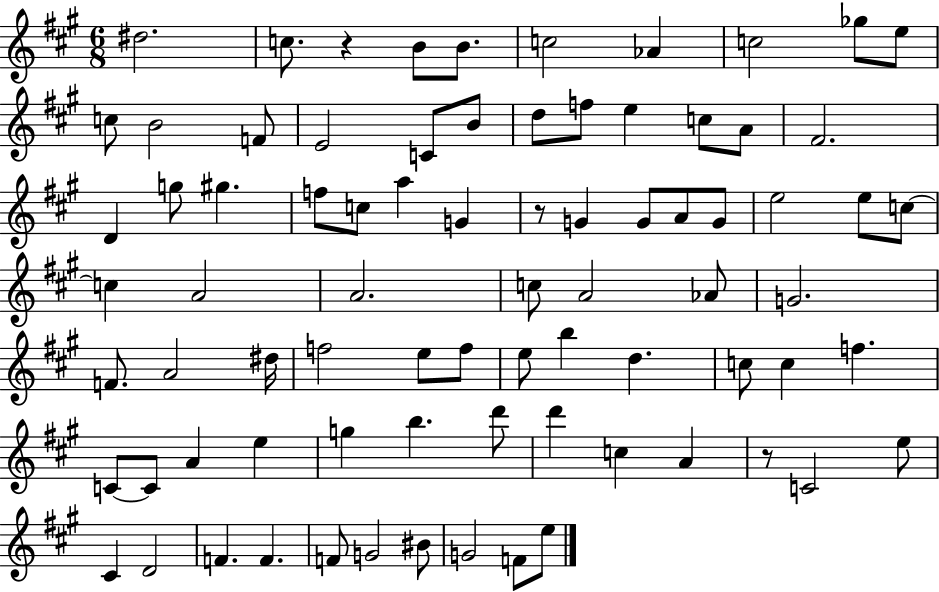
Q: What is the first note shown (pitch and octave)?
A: D#5